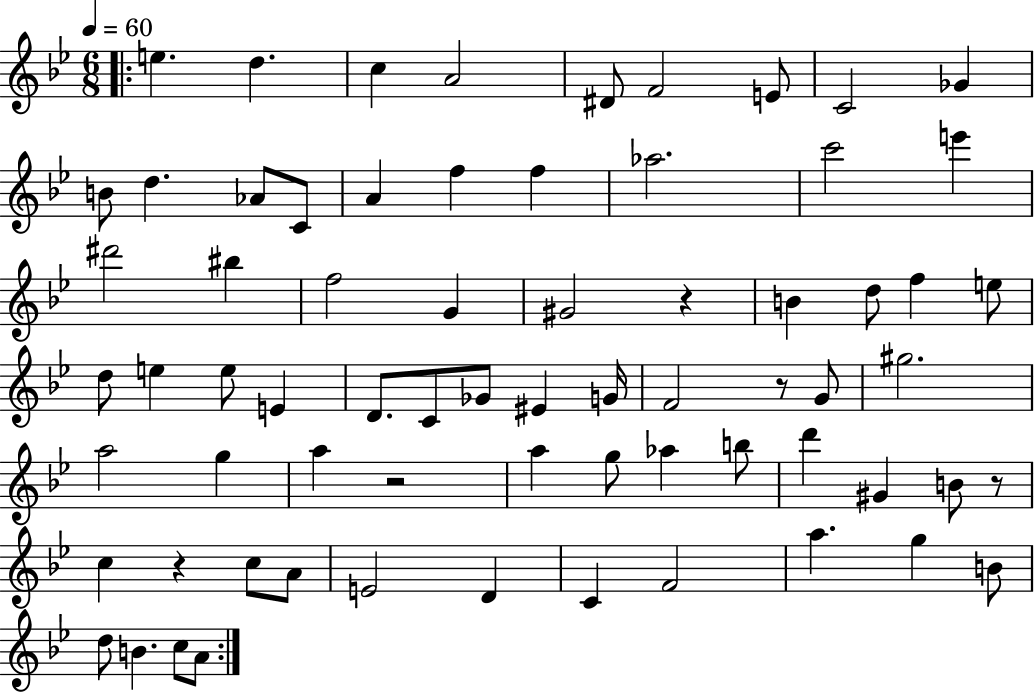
X:1
T:
M:6/8
L:1/8
Q:1/4=60
K:Bb
|: =e3 d3 | c2 A4 | ^D F4 =E | C4 _G2 |
=B d3 _A C | A2 f2 f2 | _a6 | c'4 =e'2 |
^d'4 ^b2 | f4 G2 | ^G4 z2 | =B2 d f2 =e |
d =e2 =e =E2 | D3/2 C _G ^E2 =G/2 | F4 z G | ^g6 |
a4 g2 | a2 z4 | a2 g _a2 =b | d'2 ^G2 =B z |
c2 z2 c A | =E4 D2 | C2 F4 | a3 g2 =B |
d =B3 c A :|